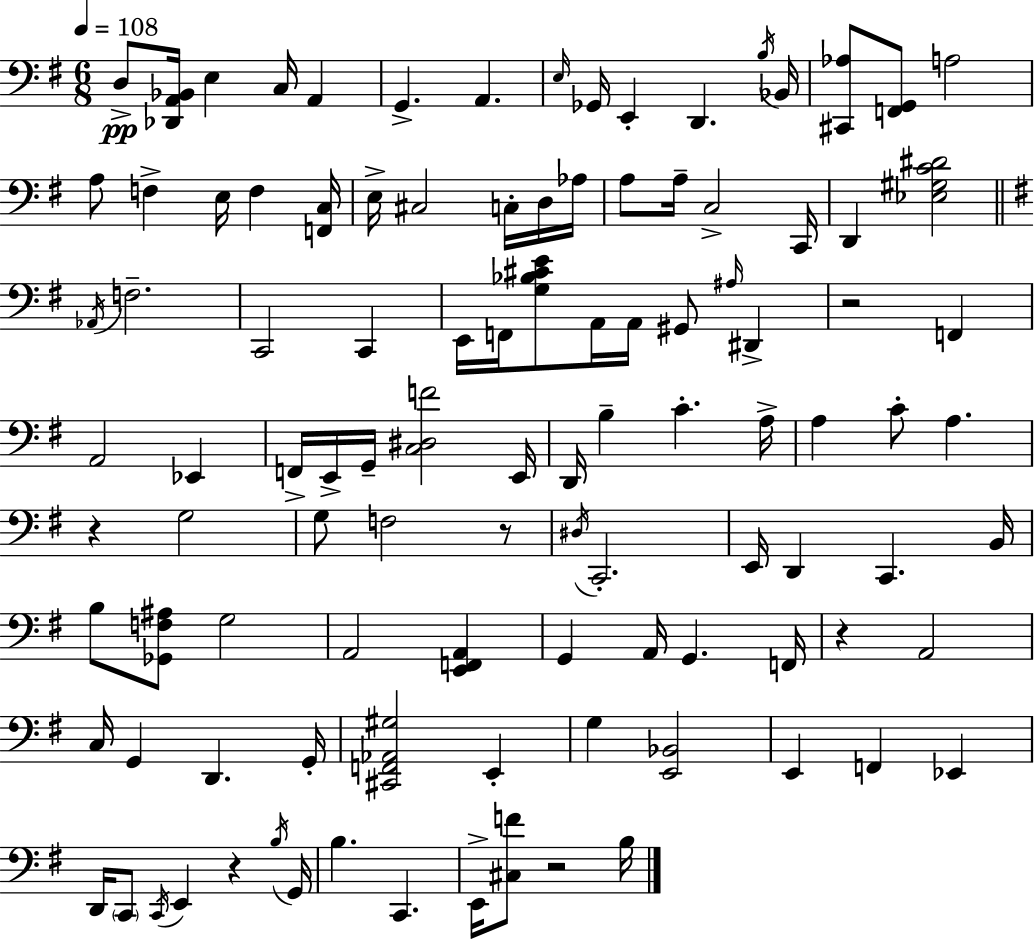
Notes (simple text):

D3/e [Db2,A2,Bb2]/s E3/q C3/s A2/q G2/q. A2/q. {E3/s} Gb2/s E2/q D2/q. {B3/s} Bb2/s [C#2,Ab3]/e [F2,G2]/e A3/h A3/e F3/q E3/s F3/q [F2,C3]/s E3/s C#3/h C3/s D3/s Ab3/s A3/e A3/s C3/h C2/s D2/q [Eb3,G#3,C4,D#4]/h {Ab2/s} F3/h. C2/h C2/q E2/s F2/s [G3,Bb3,C#4,E4]/e A2/s A2/s G#2/e {A#3/s} D#2/q R/h F2/q A2/h Eb2/q F2/s E2/s G2/s [C3,D#3,F4]/h E2/s D2/s B3/q C4/q. A3/s A3/q C4/e A3/q. R/q G3/h G3/e F3/h R/e {D#3/s} C2/h. E2/s D2/q C2/q. B2/s B3/e [Gb2,F3,A#3]/e G3/h A2/h [E2,F2,A2]/q G2/q A2/s G2/q. F2/s R/q A2/h C3/s G2/q D2/q. G2/s [C#2,F2,Ab2,G#3]/h E2/q G3/q [E2,Bb2]/h E2/q F2/q Eb2/q D2/s C2/e {C2/s} E2/q R/q {B3/s} G2/s B3/q. C2/q. E2/s [C#3,F4]/e R/h B3/s